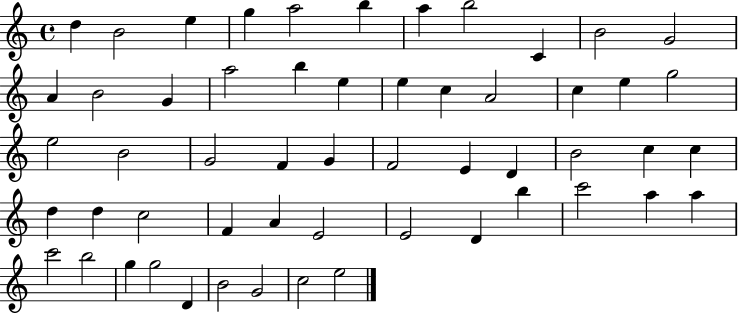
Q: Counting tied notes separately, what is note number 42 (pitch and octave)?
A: D4